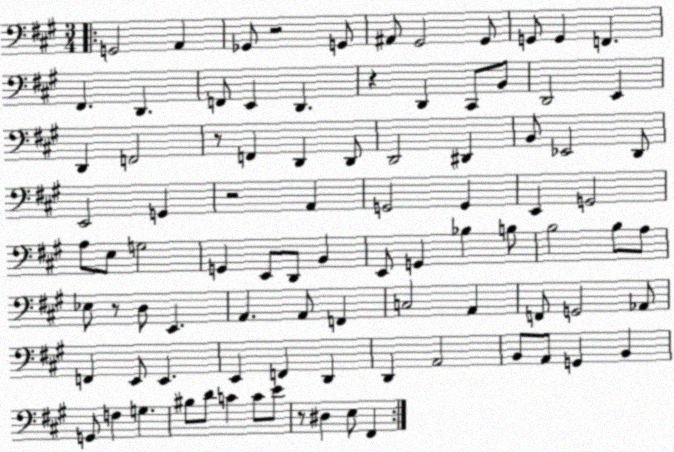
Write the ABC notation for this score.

X:1
T:
M:3/4
L:1/8
K:A clef=bass
|: =G,,4 A,,2 | _G,, z4 =G,, | ^A,, G,,4 G,, | =G,, =G,,2 =F,,3 |
F,,3 D,,3 | =F,, E,,2 D,,3 | z2 D,,2 C,, B,, | D,,4 E,,2 |
D,,2 =F,,4 | z =F,,2 D,,2 D,, | D,,4 ^D,,2 | B,, _E,,4 D,, |
E,,4 =G,,2 | z4 A,,2 | =G,,4 =G,,2 | E,,2 =G,,4 |
A, E, =G,4 | =G,,2 E,, D,, B,,2 | E,, =G,,2 _B,2 =B, | B,4 B, A, |
_E, z D, =E,,3 | A,,3 A,, =F,,2 | =C,4 A,,2 | =F,, =G,,4 _A,, |
=F,,2 E,, E,,3 | E,,2 =F,,2 D,,2 | D,,2 A,,4 | B,, A,, =G,,2 B,,2 |
=G,, =F,2 =G,3 | ^B, D =C2 =C E | z ^D,2 E, F,,2 :|